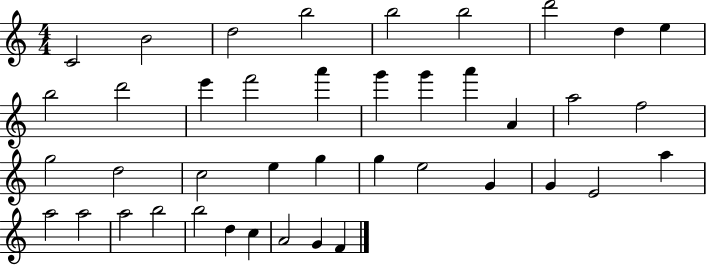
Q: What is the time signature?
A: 4/4